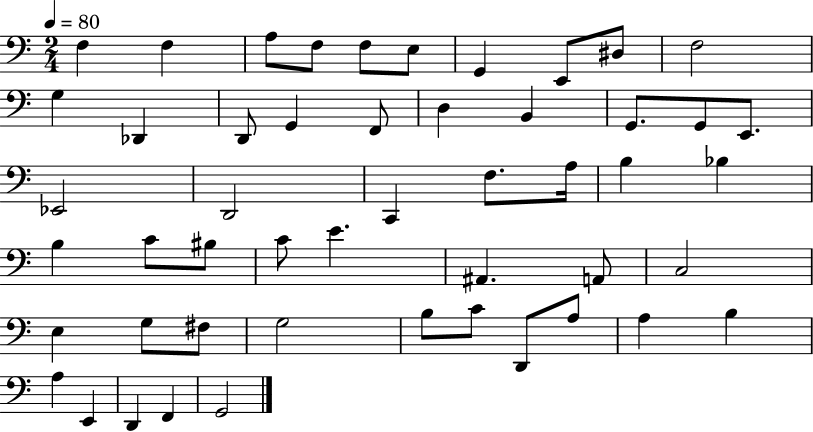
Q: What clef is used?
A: bass